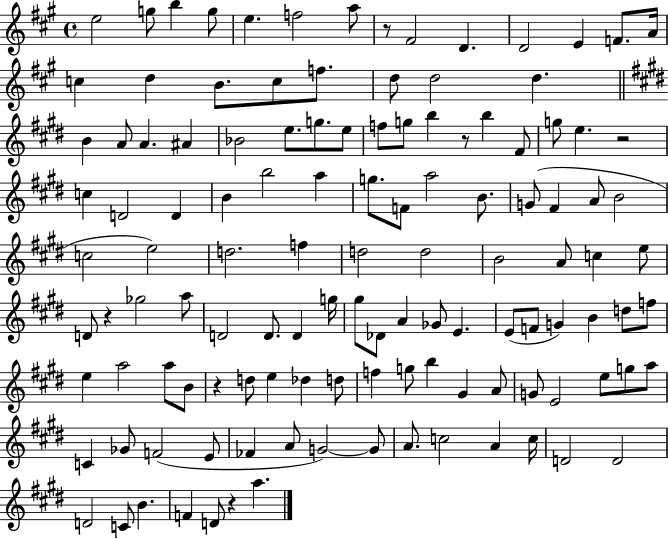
{
  \clef treble
  \time 4/4
  \defaultTimeSignature
  \key a \major
  e''2 g''8 b''4 g''8 | e''4. f''2 a''8 | r8 fis'2 d'4. | d'2 e'4 f'8. a'16 | \break c''4 d''4 b'8. c''8 f''8. | d''8 d''2 d''4. | \bar "||" \break \key e \major b'4 a'8 a'4. ais'4 | bes'2 e''8. g''8. e''8 | f''8 g''8 b''4 r8 b''4 fis'8 | g''8 e''4. r2 | \break c''4 d'2 d'4 | b'4 b''2 a''4 | g''8. f'8 a''2 b'8. | g'8( fis'4 a'8 b'2 | \break c''2 e''2) | d''2. f''4 | d''2 d''2 | b'2 a'8 c''4 e''8 | \break d'8 r4 ges''2 a''8 | d'2 d'8. d'4 g''16 | gis''8 des'8 a'4 ges'8 e'4. | e'8( f'8 g'4) b'4 d''8 f''8 | \break e''4 a''2 a''8 b'8 | r4 d''8 e''4 des''4 d''8 | f''4 g''8 b''4 gis'4 a'8 | g'8 e'2 e''8 g''8 a''8 | \break c'4 ges'8 f'2( e'8 | fes'4 a'8 g'2~) g'8 | a'8. c''2 a'4 c''16 | d'2 d'2 | \break d'2 c'8 b'4. | f'4 d'8 r4 a''4. | \bar "|."
}